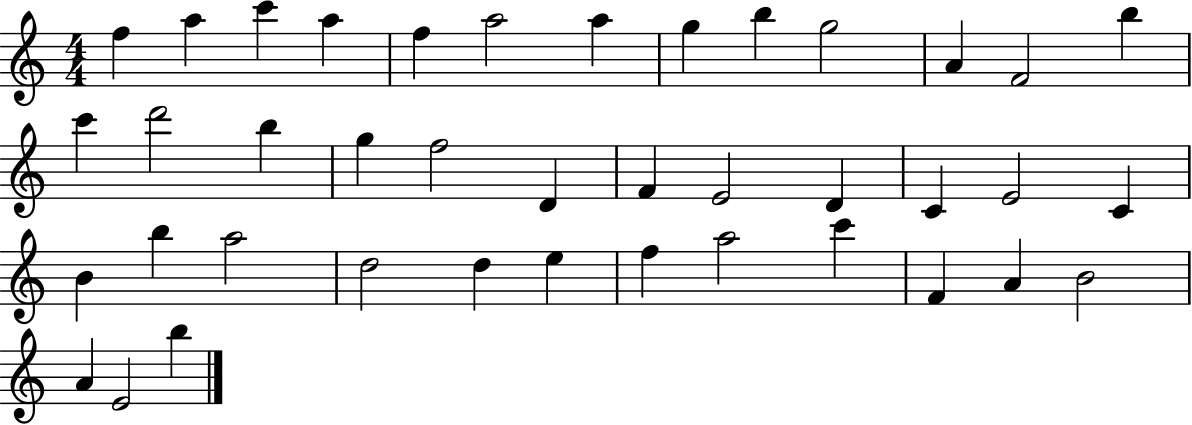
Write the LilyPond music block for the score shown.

{
  \clef treble
  \numericTimeSignature
  \time 4/4
  \key c \major
  f''4 a''4 c'''4 a''4 | f''4 a''2 a''4 | g''4 b''4 g''2 | a'4 f'2 b''4 | \break c'''4 d'''2 b''4 | g''4 f''2 d'4 | f'4 e'2 d'4 | c'4 e'2 c'4 | \break b'4 b''4 a''2 | d''2 d''4 e''4 | f''4 a''2 c'''4 | f'4 a'4 b'2 | \break a'4 e'2 b''4 | \bar "|."
}